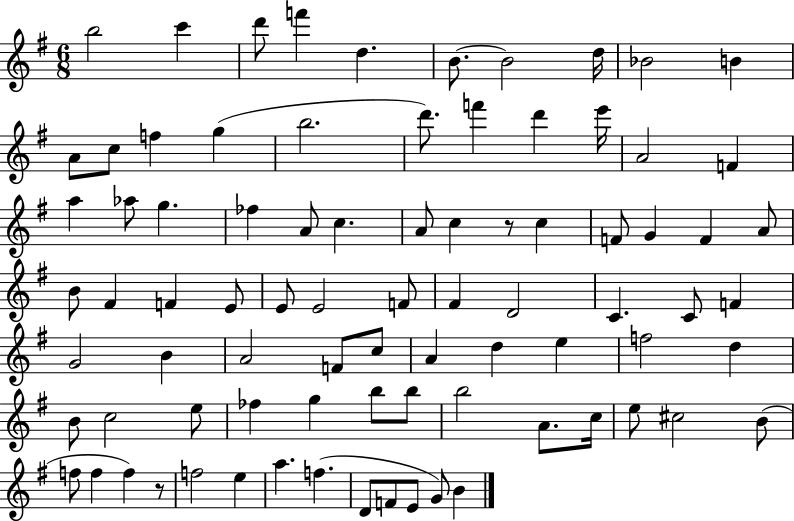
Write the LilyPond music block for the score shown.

{
  \clef treble
  \numericTimeSignature
  \time 6/8
  \key g \major
  b''2 c'''4 | d'''8 f'''4 d''4. | b'8.~ b'2 d''16 | bes'2 b'4 | \break a'8 c''8 f''4 g''4( | b''2. | d'''8.) f'''4 d'''4 e'''16 | a'2 f'4 | \break a''4 aes''8 g''4. | fes''4 a'8 c''4. | a'8 c''4 r8 c''4 | f'8 g'4 f'4 a'8 | \break b'8 fis'4 f'4 e'8 | e'8 e'2 f'8 | fis'4 d'2 | c'4. c'8 f'4 | \break g'2 b'4 | a'2 f'8 c''8 | a'4 d''4 e''4 | f''2 d''4 | \break b'8 c''2 e''8 | fes''4 g''4 b''8 b''8 | b''2 a'8. c''16 | e''8 cis''2 b'8( | \break f''8 f''4 f''4) r8 | f''2 e''4 | a''4. f''4.( | d'8 f'8 e'8 g'8) b'4 | \break \bar "|."
}